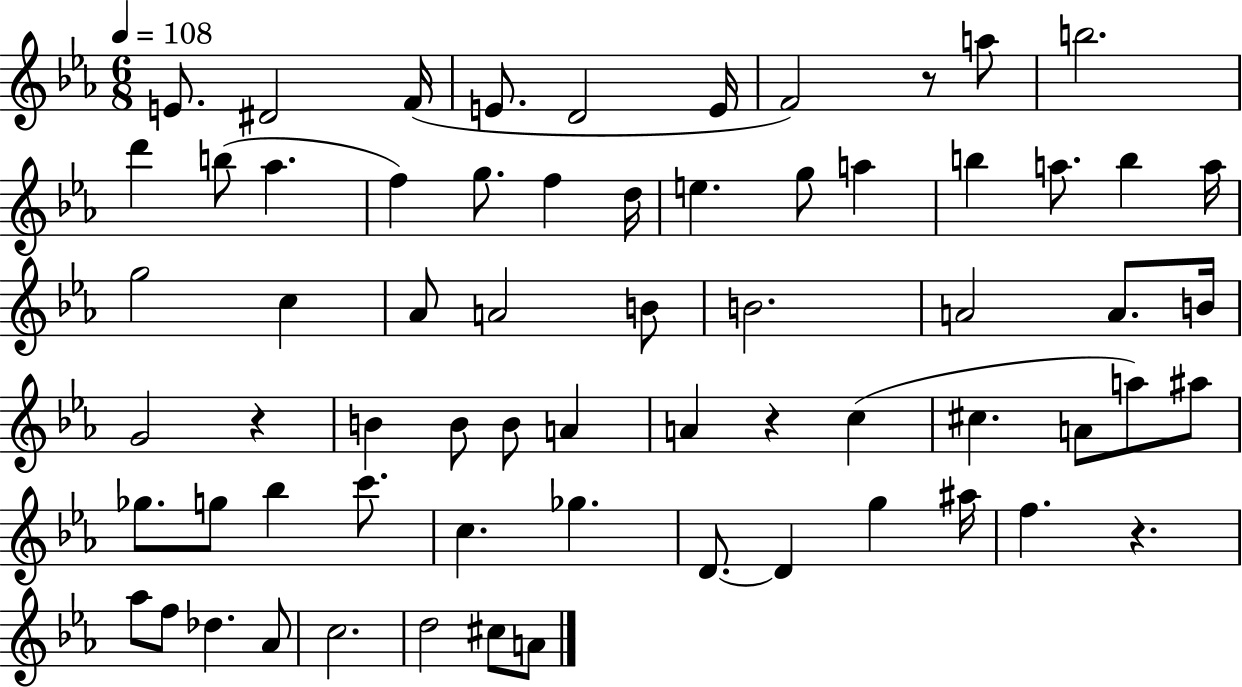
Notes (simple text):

E4/e. D#4/h F4/s E4/e. D4/h E4/s F4/h R/e A5/e B5/h. D6/q B5/e Ab5/q. F5/q G5/e. F5/q D5/s E5/q. G5/e A5/q B5/q A5/e. B5/q A5/s G5/h C5/q Ab4/e A4/h B4/e B4/h. A4/h A4/e. B4/s G4/h R/q B4/q B4/e B4/e A4/q A4/q R/q C5/q C#5/q. A4/e A5/e A#5/e Gb5/e. G5/e Bb5/q C6/e. C5/q. Gb5/q. D4/e. D4/q G5/q A#5/s F5/q. R/q. Ab5/e F5/e Db5/q. Ab4/e C5/h. D5/h C#5/e A4/e